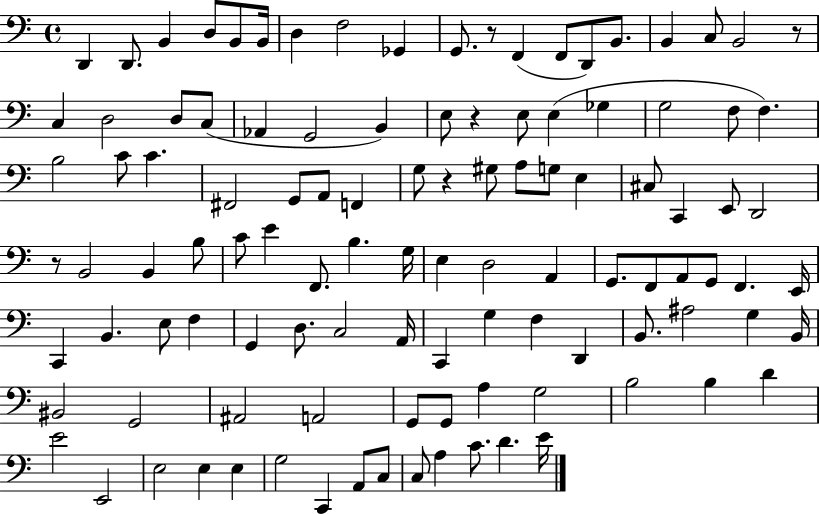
{
  \clef bass
  \time 4/4
  \defaultTimeSignature
  \key c \major
  d,4 d,8. b,4 d8 b,8 b,16 | d4 f2 ges,4 | g,8. r8 f,4( f,8 d,8) b,8. | b,4 c8 b,2 r8 | \break c4 d2 d8 c8( | aes,4 g,2 b,4) | e8 r4 e8 e4( ges4 | g2 f8 f4.) | \break b2 c'8 c'4. | fis,2 g,8 a,8 f,4 | g8 r4 gis8 a8 g8 e4 | cis8 c,4 e,8 d,2 | \break r8 b,2 b,4 b8 | c'8 e'4 f,8. b4. g16 | e4 d2 a,4 | g,8. f,8 a,8 g,8 f,4. e,16 | \break c,4 b,4. e8 f4 | g,4 d8. c2 a,16 | c,4 g4 f4 d,4 | b,8. ais2 g4 b,16 | \break bis,2 g,2 | ais,2 a,2 | g,8 g,8 a4 g2 | b2 b4 d'4 | \break e'2 e,2 | e2 e4 e4 | g2 c,4 a,8 c8 | c8 a4 c'8. d'4. e'16 | \break \bar "|."
}